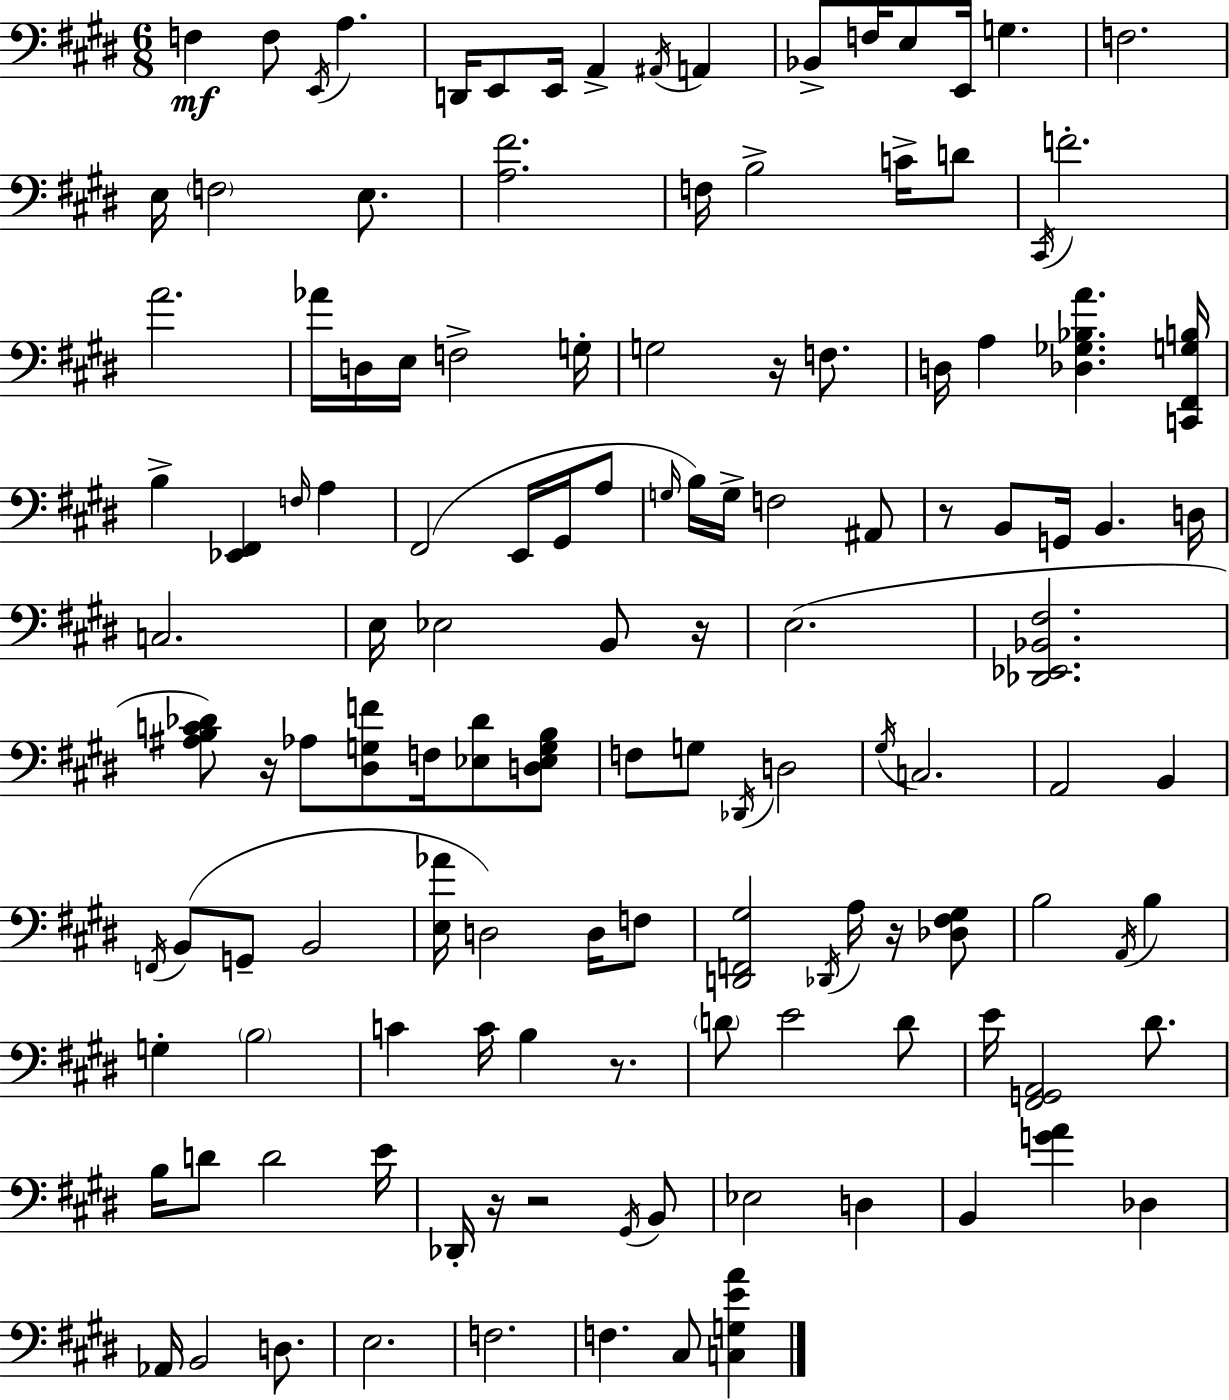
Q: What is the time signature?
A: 6/8